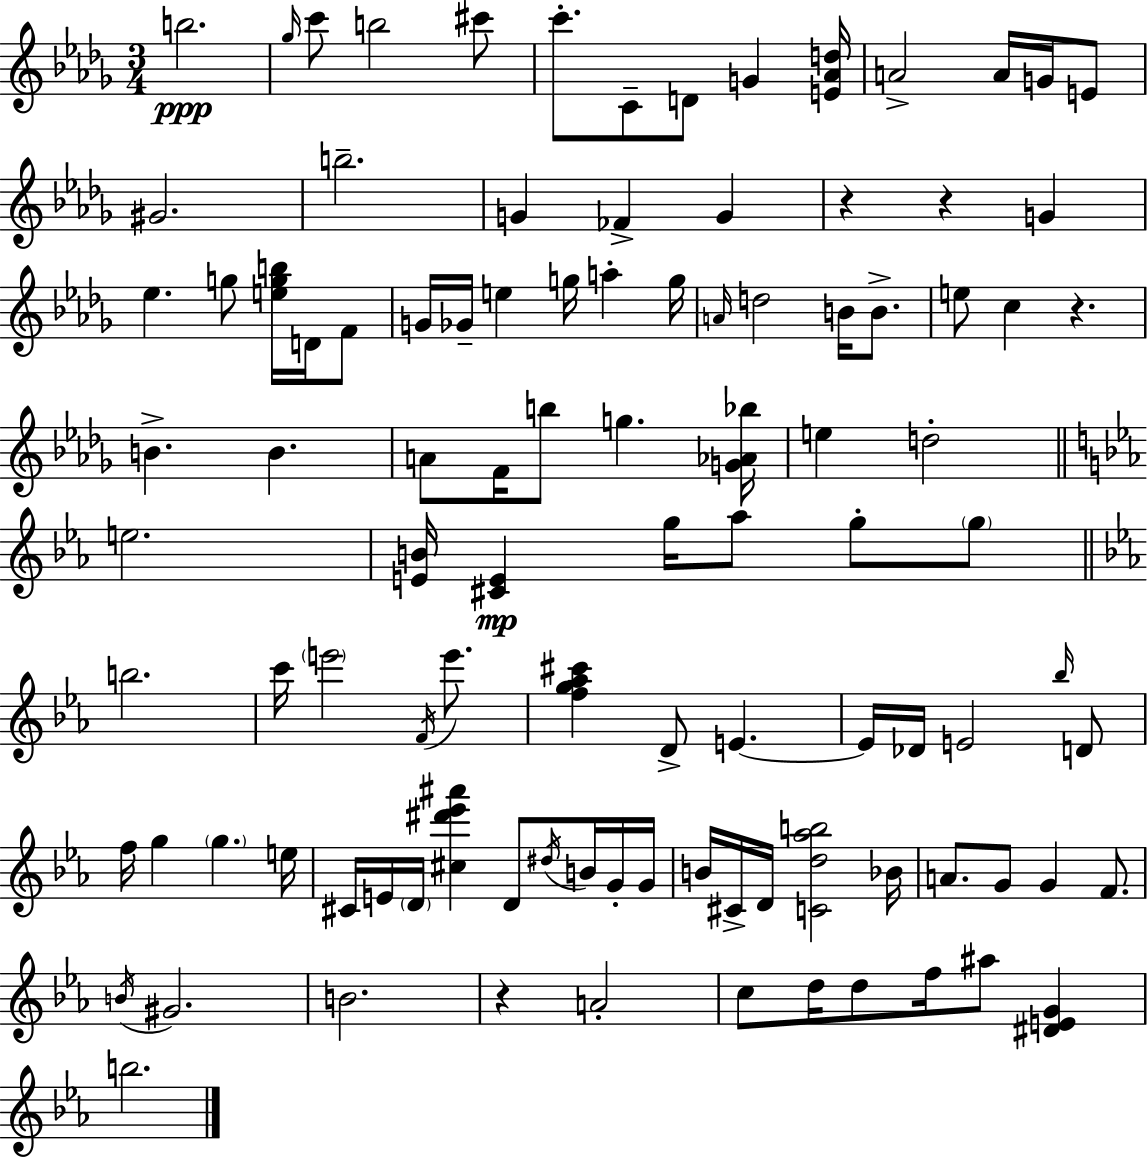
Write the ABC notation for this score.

X:1
T:
M:3/4
L:1/8
K:Bbm
!ppp!=b6 | {g/2} c' =b4 ^c' | .c'3/2 !tenuto!C =D =G2 [=EA=d]/2 | !accent!=A4 =A/2 =G/2 =E |
^G6 | !tenuto!=b6 | =G2 !accent!_F2 =G2 | z2 z2 =G2 |
e3 =g [=e=g=b]/2 =D/2 F | =G/2 !tenuto!_G/2 =e2 =g/2 .=a2 =g/2 | {=A/2} =d4 =B/2 !accent!=B3/2 | =e c2 z3 |
!accent!=B3 =B3 | =A F/2 =b =g3 [=G_A_b]/2 | =e2 .=d4 ||
K:Eb
=e6 | [=E=B]/2 !mp![^C=E]2 g/2 a .g g ||
K:Cm
=b6 | c'/2 =e'4 {/F/2} =e'3/2 | [fga^c']2 !accent!D =E3- | =E/2 _D/2 =E4 {b/2} =D |
f/2 g2 g3 =e/2 | ^C/2 =E/2 D/2 [^c^d'_e'^a']2 =D {/^d/2} =B/2 .G/2 G/2 | =B/2 !accent!^C/2 D/2 [=Cda=b]4 _B/2 | =A3/2 G G2 F3/2 |
{/=B/2} ^G6 | =B6 | z2 .=A4 | c d/2 d f/2 ^a [^D=EG]2 |
=b6 |]